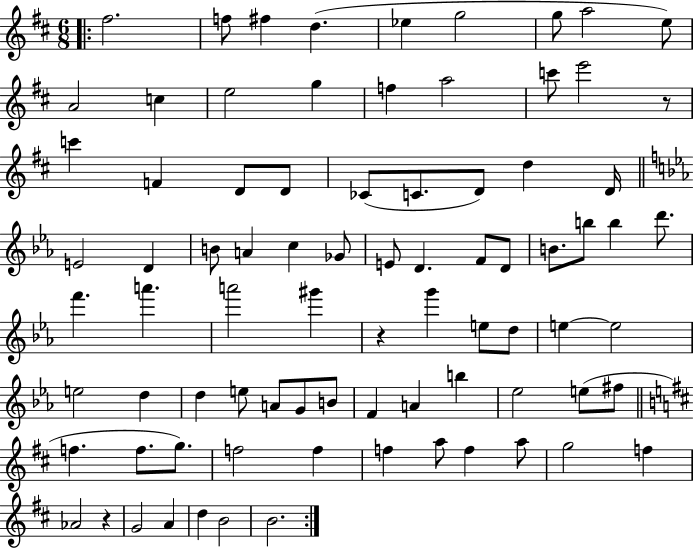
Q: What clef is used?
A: treble